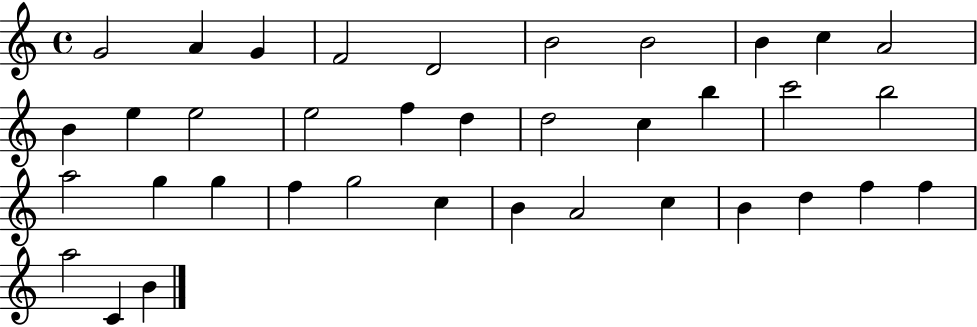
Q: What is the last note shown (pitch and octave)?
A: B4